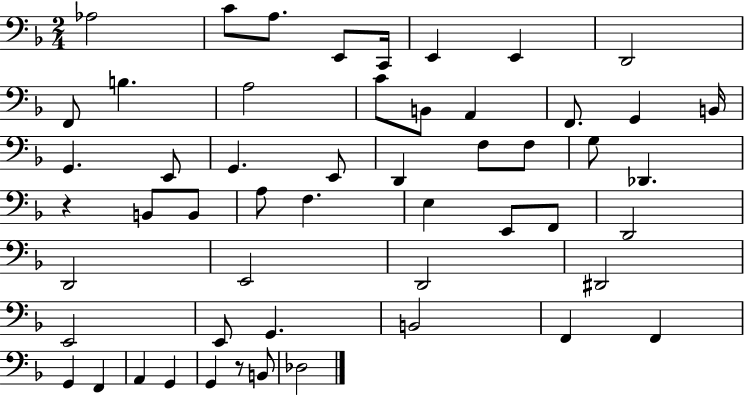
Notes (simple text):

Ab3/h C4/e A3/e. E2/e C2/s E2/q E2/q D2/h F2/e B3/q. A3/h C4/e B2/e A2/q F2/e. G2/q B2/s G2/q. E2/e G2/q. E2/e D2/q F3/e F3/e G3/e Db2/q. R/q B2/e B2/e A3/e F3/q. E3/q E2/e F2/e D2/h D2/h E2/h D2/h D#2/h E2/h E2/e G2/q. B2/h F2/q F2/q G2/q F2/q A2/q G2/q G2/q R/e B2/e Db3/h